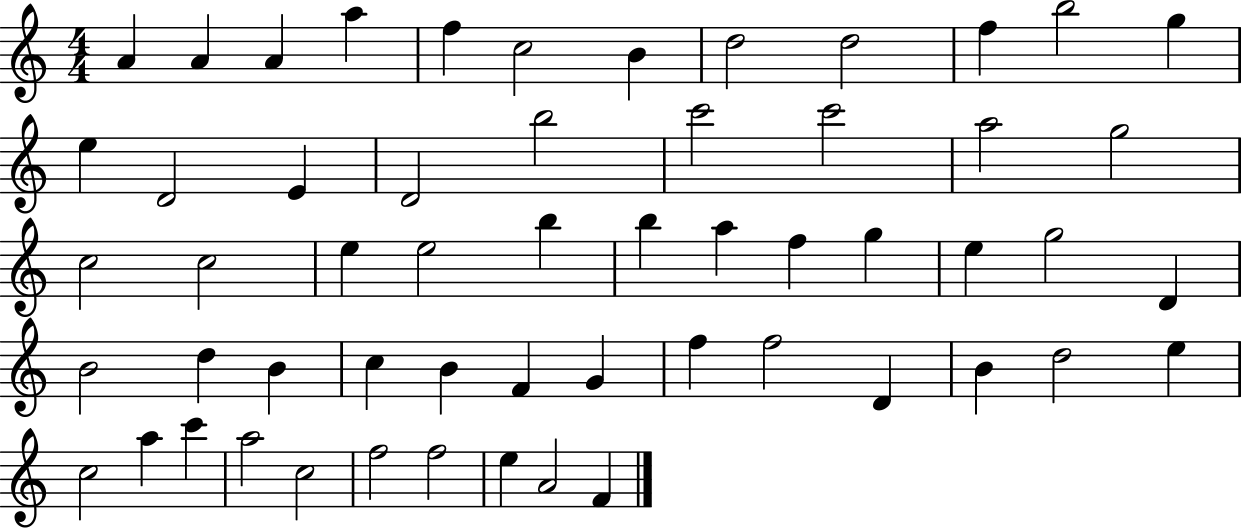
X:1
T:
M:4/4
L:1/8
K:C
A2 A2 A2 a2 | f2 c4 B2 | d4 d4 | f2 b4 g2 |
e2 D4 E2 | D4 b4 | c'4 c'4 | a4 g4 |
c4 c4 | e2 e4 b2 | b2 a2 f2 g2 | e2 g4 D2 |
B4 d2 B2 | c2 B2 F2 G2 | f2 f4 D2 | B2 d4 e2 |
c4 a2 c'2 | a4 c4 | f4 f4 | e2 A4 F2 |]